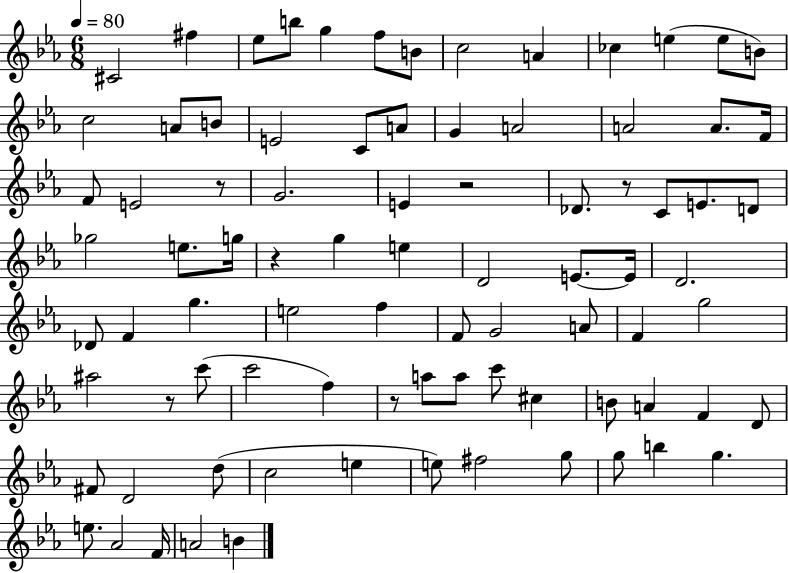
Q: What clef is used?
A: treble